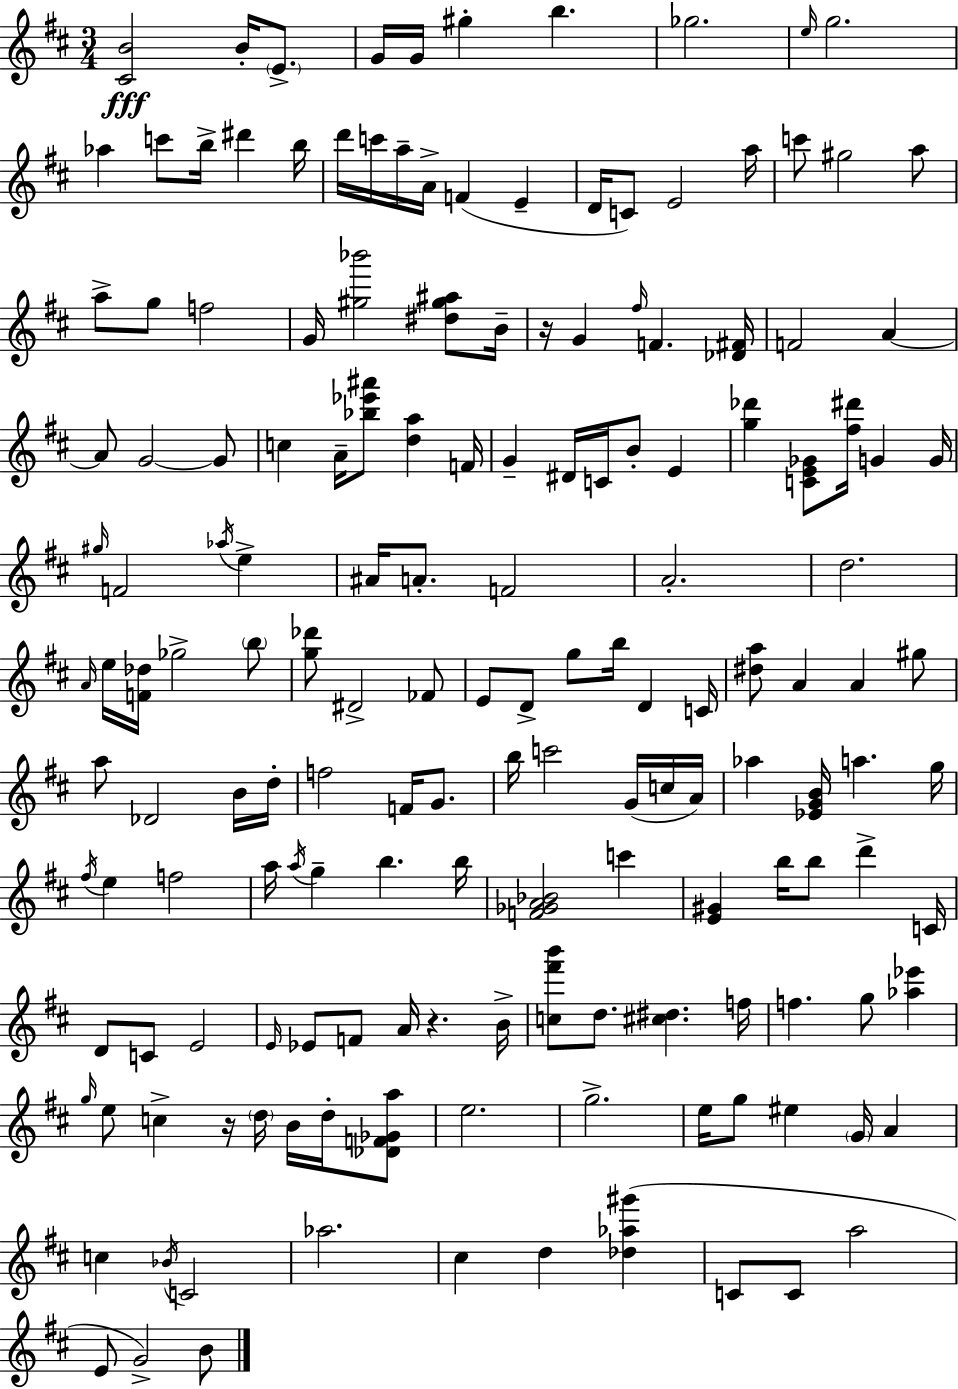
[C#4,B4]/h B4/s E4/e. G4/s G4/s G#5/q B5/q. Gb5/h. {E5/s} G5/h. Ab5/q C6/e B5/s D#6/q B5/s D6/s C6/s A5/s A4/s F4/q E4/q D4/s C4/e E4/h A5/s C6/e G#5/h A5/e A5/e G5/e F5/h G4/s [G#5,Bb6]/h [D#5,G#5,A#5]/e B4/s R/s G4/q {F#5/s} F4/q. [Db4,F#4]/s F4/h A4/q A4/e G4/h G4/e C5/q A4/s [Bb5,Eb6,A#6]/e [D5,A5]/q F4/s G4/q D#4/s C4/s B4/e E4/q [G5,Db6]/q [C4,E4,Gb4]/e [F#5,D#6]/s G4/q G4/s {G#5/s} F4/h {Ab5/s} E5/q A#4/s A4/e. F4/h A4/h. D5/h. {A4/s} E5/s [F4,Db5]/s Gb5/h B5/e [G5,Db6]/e D#4/h Fb4/e E4/e D4/e G5/e B5/s D4/q C4/s [D#5,A5]/e A4/q A4/q G#5/e A5/e Db4/h B4/s D5/s F5/h F4/s G4/e. B5/s C6/h G4/s C5/s A4/s Ab5/q [Eb4,G4,B4]/s A5/q. G5/s {F#5/s} E5/q F5/h A5/s {A5/s} G5/q B5/q. B5/s [F4,Gb4,A4,Bb4]/h C6/q [E4,G#4]/q B5/s B5/e D6/q C4/s D4/e C4/e E4/h {E4/s} Eb4/e F4/e A4/s R/q. B4/s [C5,F#6,B6]/e D5/e. [C#5,D#5]/q. F5/s F5/q. G5/e [Ab5,Eb6]/q {G5/s} E5/e C5/q R/s D5/s B4/s D5/s [Db4,F4,Gb4,A5]/e E5/h. G5/h. E5/s G5/e E#5/q G4/s A4/q C5/q {Bb4/s} C4/h Ab5/h. C#5/q D5/q [Db5,Ab5,G#6]/q C4/e C4/e A5/h E4/e G4/h B4/e